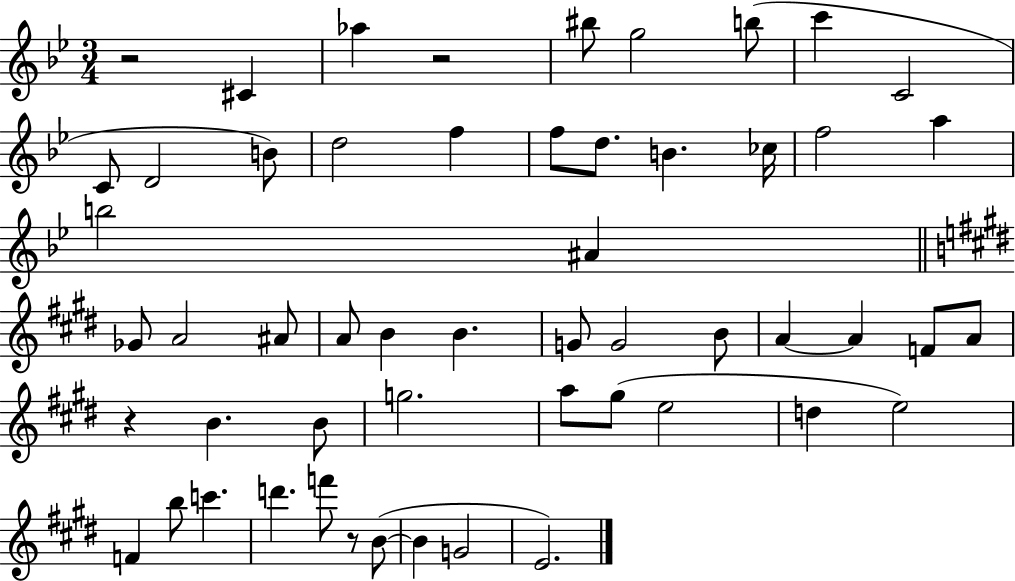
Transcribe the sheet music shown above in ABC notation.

X:1
T:
M:3/4
L:1/8
K:Bb
z4 ^C2 | _a2 z4 | ^b g4 (=b | c'2 C4 |
C D4 =B) | d4 f2 | f d3/2 =B3 _c/2 | f4 a2 |
=b4 ^A2 ||
K:E
_G A4 ^A | A B2 B3 | =G =G4 B | A2- A2 =F A |
z2 B3 B | =g6 | a (g e4 | =d2 e4) |
=F2 b =c'3 | =d'3 =f' z (B- | B2 =G4 | E6) |]